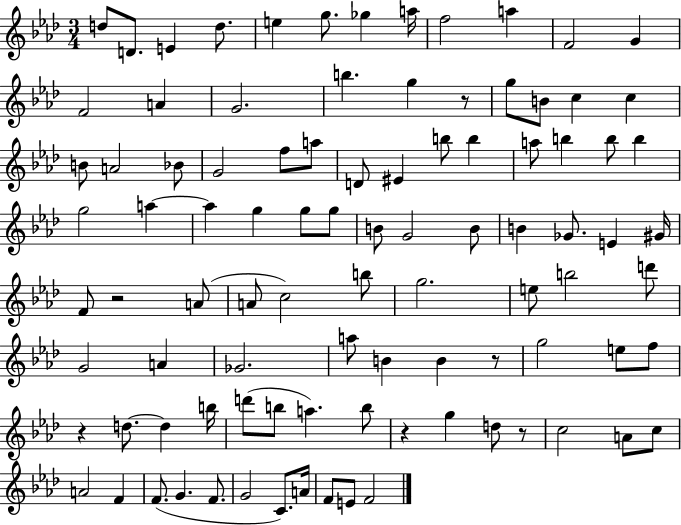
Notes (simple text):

D5/e D4/e. E4/q D5/e. E5/q G5/e. Gb5/q A5/s F5/h A5/q F4/h G4/q F4/h A4/q G4/h. B5/q. G5/q R/e G5/e B4/e C5/q C5/q B4/e A4/h Bb4/e G4/h F5/e A5/e D4/e E#4/q B5/e B5/q A5/e B5/q B5/e B5/q G5/h A5/q A5/q G5/q G5/e G5/e B4/e G4/h B4/e B4/q Gb4/e. E4/q G#4/s F4/e R/h A4/e A4/e C5/h B5/e G5/h. E5/e B5/h D6/e G4/h A4/q Gb4/h. A5/e B4/q B4/q R/e G5/h E5/e F5/e R/q D5/e. D5/q B5/s D6/e B5/e A5/q. B5/e R/q G5/q D5/e R/e C5/h A4/e C5/e A4/h F4/q F4/e. G4/q. F4/e. G4/h C4/e. A4/s F4/e E4/e F4/h